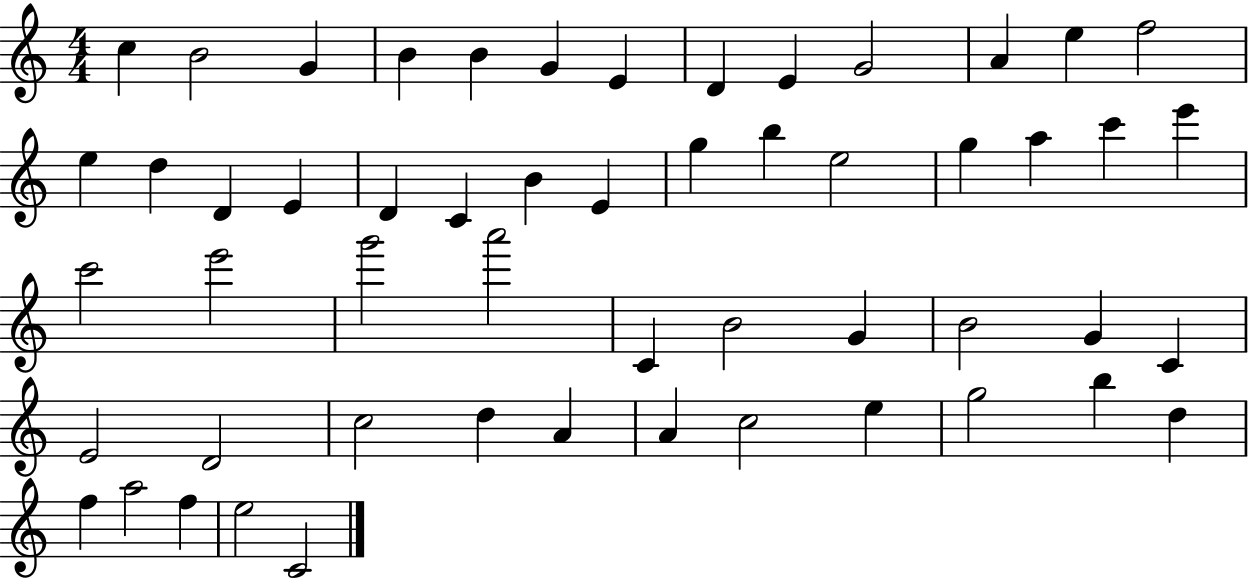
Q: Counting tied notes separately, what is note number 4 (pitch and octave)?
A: B4